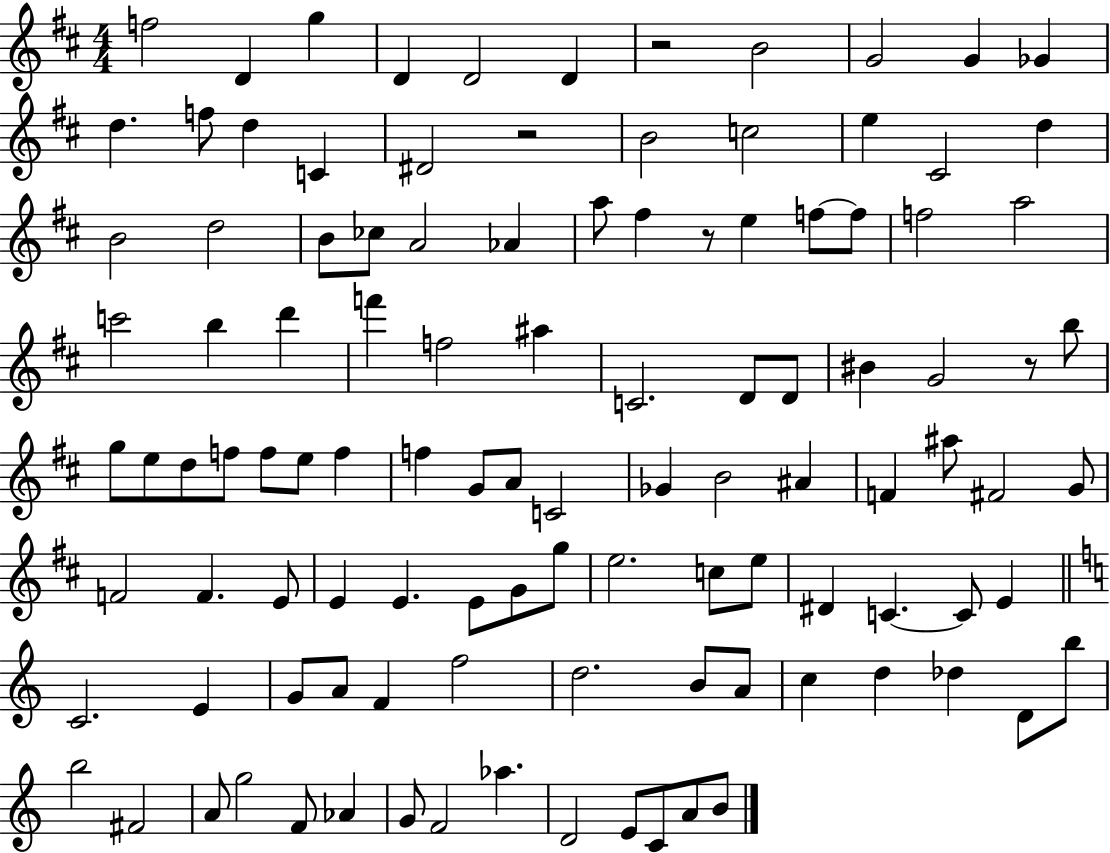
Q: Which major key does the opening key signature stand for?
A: D major